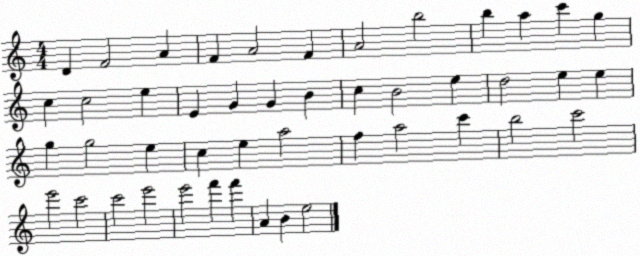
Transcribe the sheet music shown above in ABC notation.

X:1
T:
M:4/4
L:1/8
K:C
D2 F4 A2 | F2 A4 F2 | A4 b4 | b2 a2 c'2 g2 |
c2 c4 e2 | E2 G2 G2 B2 | c2 B4 e2 | d4 e2 e2 |
g2 g4 e2 | c2 e2 a4 | f2 a4 c'2 | b4 c'4 |
e'4 c'4 | c'4 e'4 | e'4 f'2 f'2 | A2 B2 e4 |]